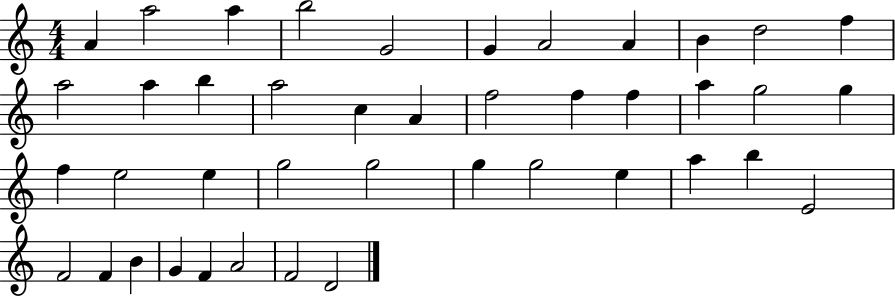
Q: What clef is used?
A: treble